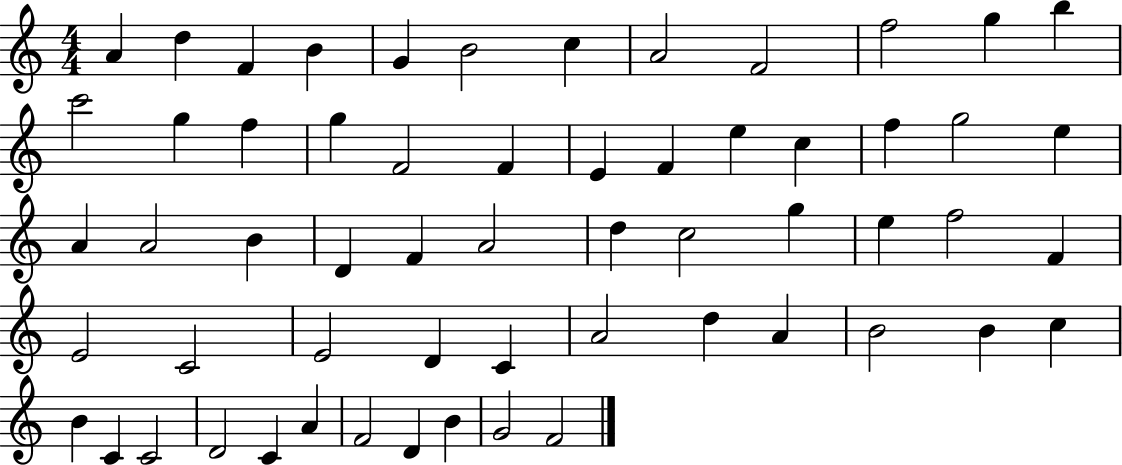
A4/q D5/q F4/q B4/q G4/q B4/h C5/q A4/h F4/h F5/h G5/q B5/q C6/h G5/q F5/q G5/q F4/h F4/q E4/q F4/q E5/q C5/q F5/q G5/h E5/q A4/q A4/h B4/q D4/q F4/q A4/h D5/q C5/h G5/q E5/q F5/h F4/q E4/h C4/h E4/h D4/q C4/q A4/h D5/q A4/q B4/h B4/q C5/q B4/q C4/q C4/h D4/h C4/q A4/q F4/h D4/q B4/q G4/h F4/h